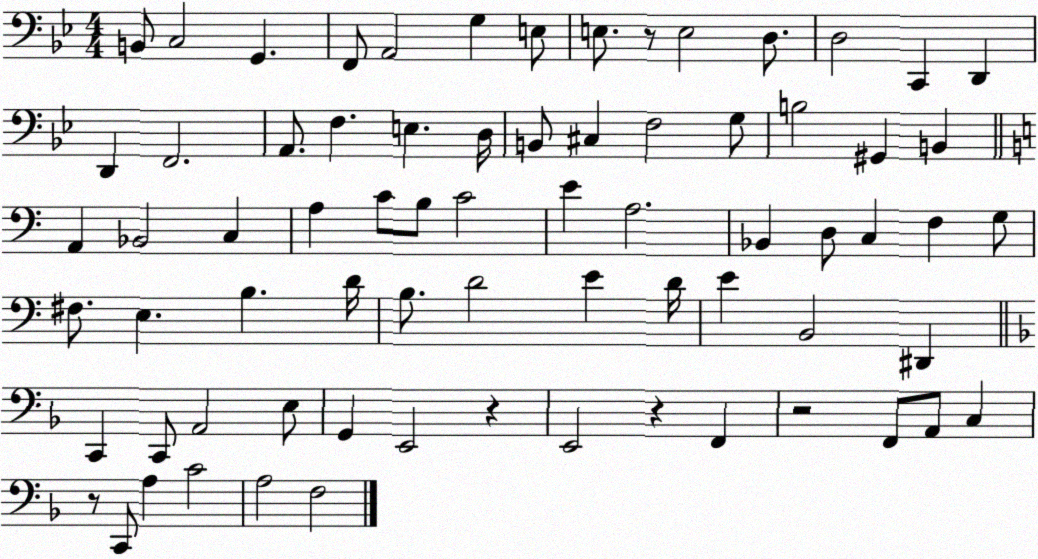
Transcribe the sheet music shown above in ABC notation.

X:1
T:
M:4/4
L:1/8
K:Bb clef=bass
=B,, C,4 G,,3 | F,, A,,4 G,2 =E, | =E,3/2 z =E,4 D,3/2 | D,4 C,,2 D,,2 |
D,,2 F,,6 | A,,3/2 F,3 =E,3 D,/2 | =B,, ^C,2 F,4 G, | =B,4 ^G,,2 =B,,2 ||
K:C clef=bass
A,,2 _B,,4 C,2 | A,2 C B, C4 | E2 A,6 | _B,,2 D, C,2 F,2 G, |
^F,3/2 E,3 B,3 D/2 | B,3/2 D4 E2 D/2 | E2 B,,4 ^D,,2 ||
K:Dm clef=bass
C,,2 C,, A,,4 E, | G,,2 E,,4 z2 | E,,4 z2 F,,2 | z4 F,, A,, C,2 |
z C,, A,2 C4 | A,4 F,4 |]